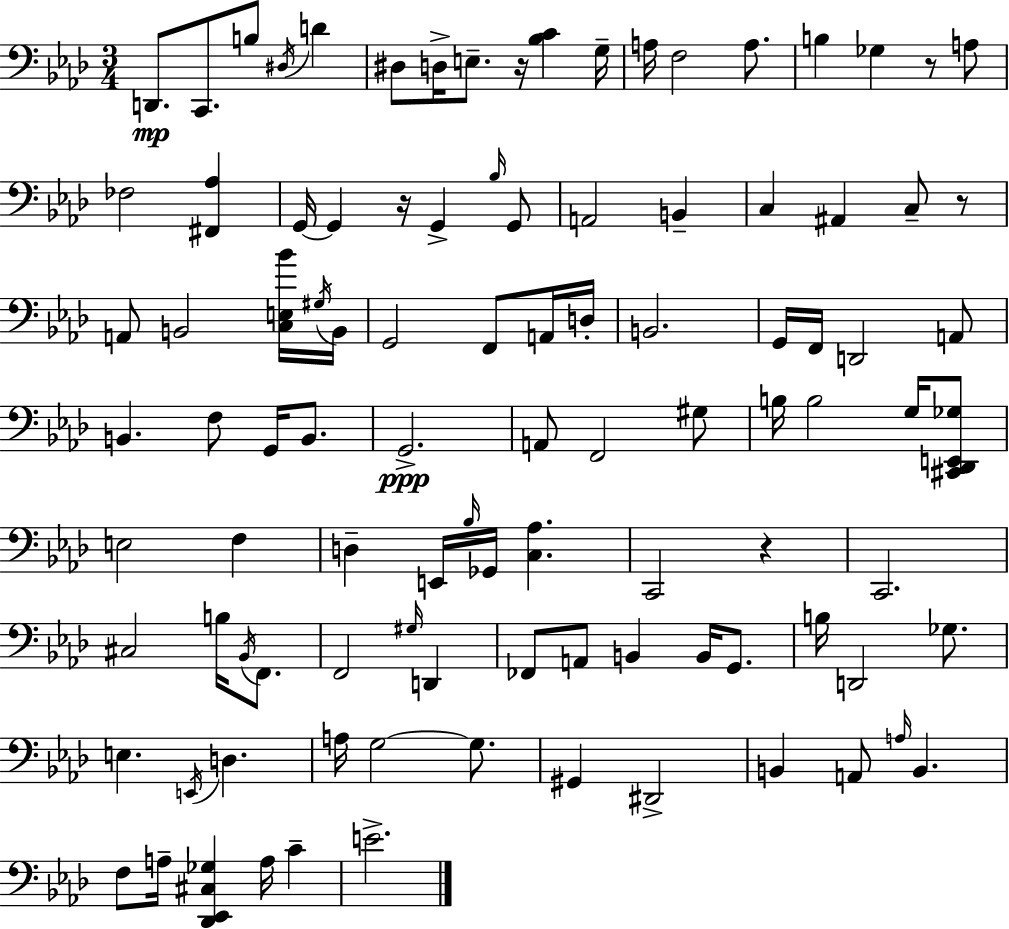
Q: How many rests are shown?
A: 5